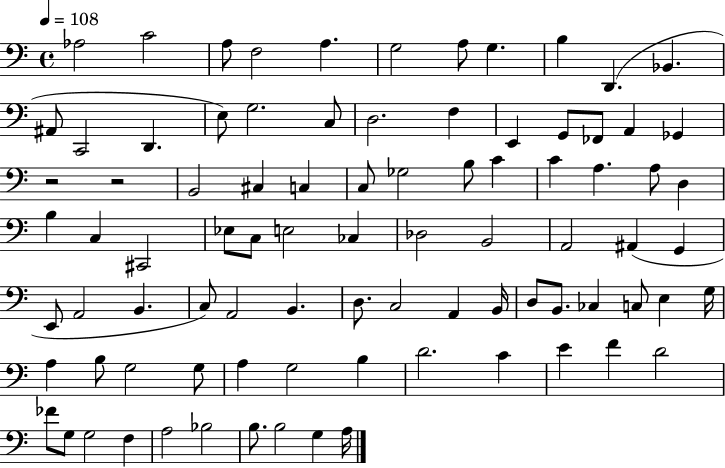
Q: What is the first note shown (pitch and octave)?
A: Ab3